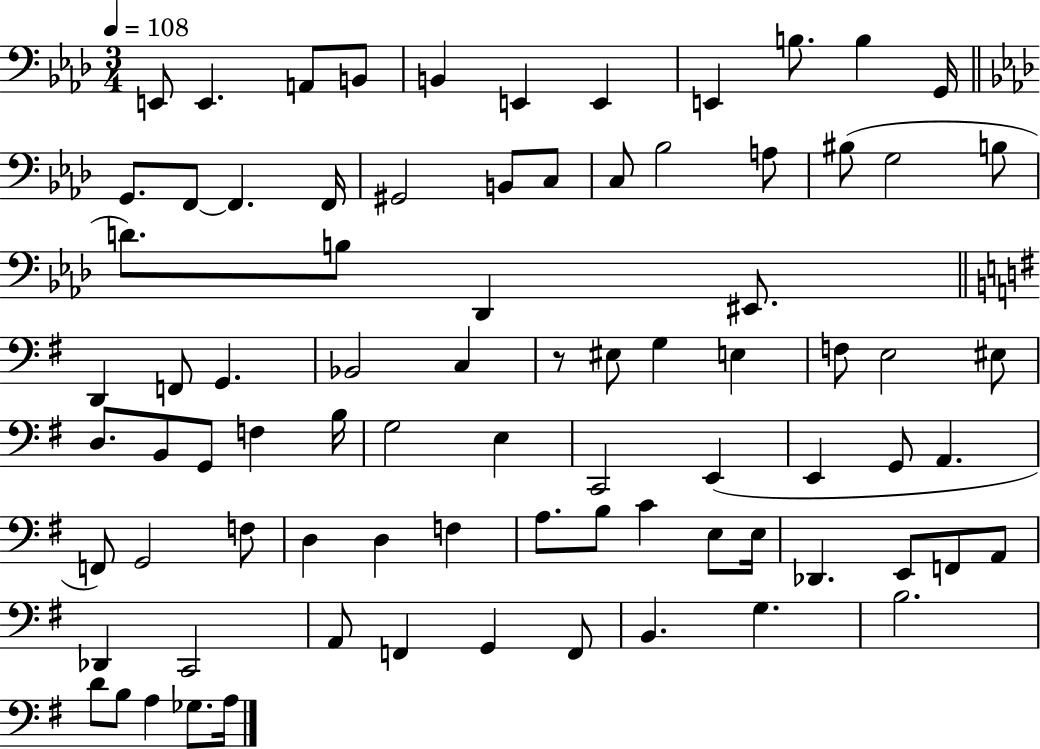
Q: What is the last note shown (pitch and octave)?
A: A3